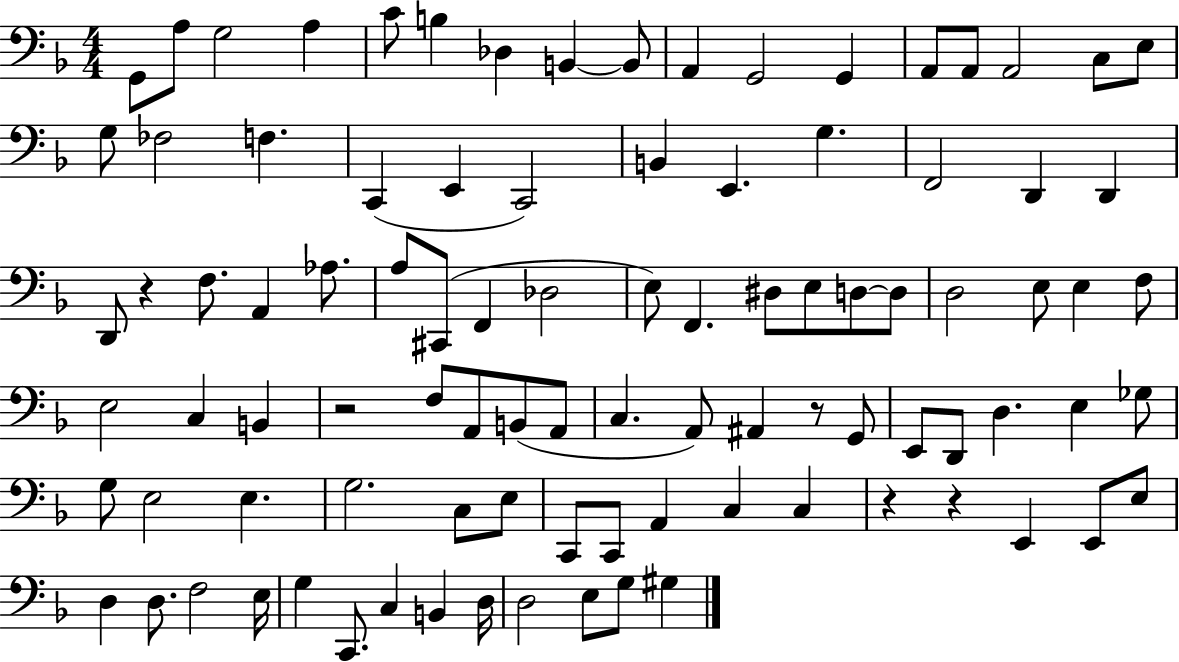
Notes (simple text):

G2/e A3/e G3/h A3/q C4/e B3/q Db3/q B2/q B2/e A2/q G2/h G2/q A2/e A2/e A2/h C3/e E3/e G3/e Fb3/h F3/q. C2/q E2/q C2/h B2/q E2/q. G3/q. F2/h D2/q D2/q D2/e R/q F3/e. A2/q Ab3/e. A3/e C#2/e F2/q Db3/h E3/e F2/q. D#3/e E3/e D3/e D3/e D3/h E3/e E3/q F3/e E3/h C3/q B2/q R/h F3/e A2/e B2/e A2/e C3/q. A2/e A#2/q R/e G2/e E2/e D2/e D3/q. E3/q Gb3/e G3/e E3/h E3/q. G3/h. C3/e E3/e C2/e C2/e A2/q C3/q C3/q R/q R/q E2/q E2/e E3/e D3/q D3/e. F3/h E3/s G3/q C2/e. C3/q B2/q D3/s D3/h E3/e G3/e G#3/q